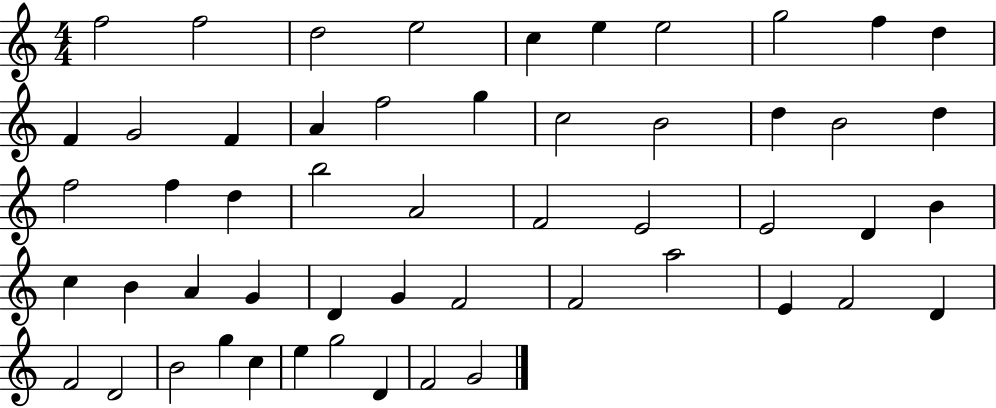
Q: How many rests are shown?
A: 0